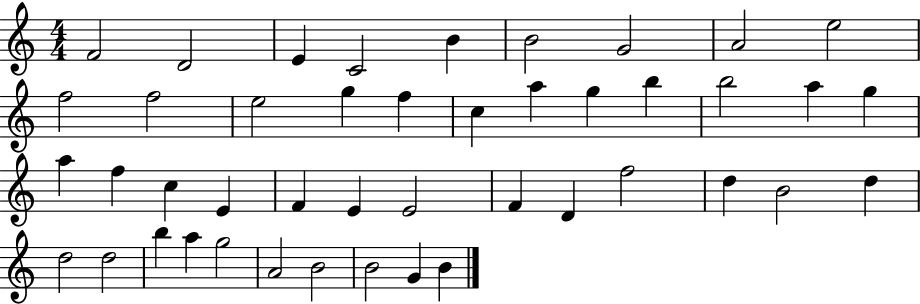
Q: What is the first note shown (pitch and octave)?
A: F4